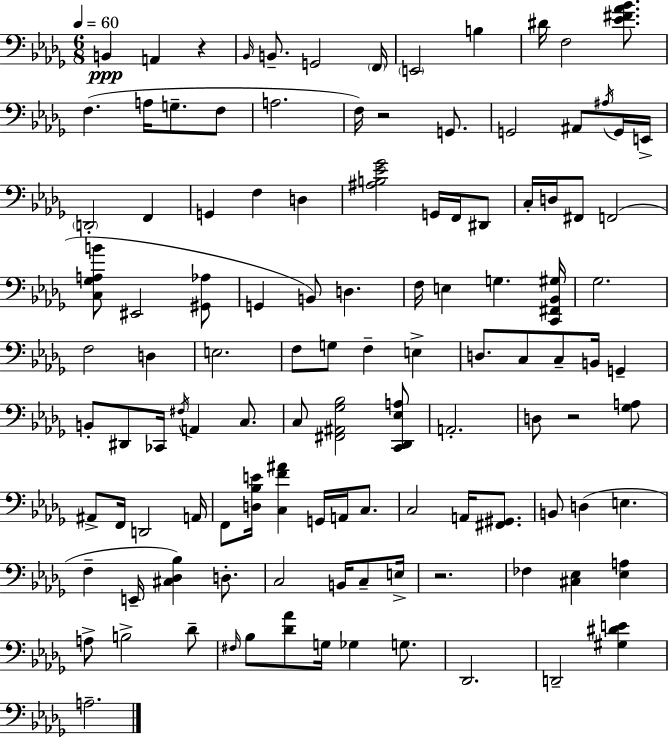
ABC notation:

X:1
T:
M:6/8
L:1/8
Q:1/4=60
K:Bbm clef=bass
!ppp!=B,,2 =A,,2 z2 | {B,,/2} !tenuto!=B,,3/2 =G,,4 F,,/2 | =E,,4 =B,2 | ^D/2 F,4 [E^FAB]3/2 |
(F,3 =A,/2 !tenuto!=G,3/2 F, | =A,6 | F,/2) z4 =G,,3/2 | =G,,4 ^A,, {/^A,/2} =G,,/2 !accent!=E,,/2 |
.=D,,4 F,,2 | =G,,2 F,2 =D,2 | [^A,=B,EG]4 =G,,/2 F,,/2 ^D,, | .C,/2 =D,/2 ^F,, (=F,,4 |
[C,G,=A,=B] ^E,,4 [^G,,_A,] | =G,,2 =B,,) =D,3 | F,/2 =E,2 =G,3 [C,,^F,,B,,^G,]/2 | G,6 |
F,4 =D,2 | =E,6 | F, =G, !tenuto!F,2 !accent!=E,2 | =D,3/2 C, !tenuto!C, =B,,/2 !tenuto!=G,,2 |
.=B,, ^D,, _C,,/2 {/^F,/2} =A,,2 =C,3/2 | C, [^F,,^A,,G,B,]4 [C,,D,,E,=A,] | .=A,,6 | =D, z4 [G,=A,] |
!accent!^A,, F,,/2 =D,,4 =A,,/2 | F,, [=D,B,=E]/2 [C,F^A]2 =G,,/2 =A,,/2 C,3/2 | C,4 =A,,/2 [^F,,^G,,]3/2 | =B,, (=D,2 =E,3 |
!tenuto!F,2 !tenuto!=E,,/2 [^C,D,B,]2) .=D,3/2 | C,4 =B,,/2 !tenuto!C, !accent!=E,/2 | z6 | _F,2 [^C,E,]2 [E,=A,]2 |
!accent!=A, !accent!=B,4 !tenuto!D | {^F,/2} B, [DA] =G,/2 _G,2 =G,3/2 | D,,6 | !tenuto!=D,,4 [^G,^D=E]2 |
!tenuto!=A,6 |]